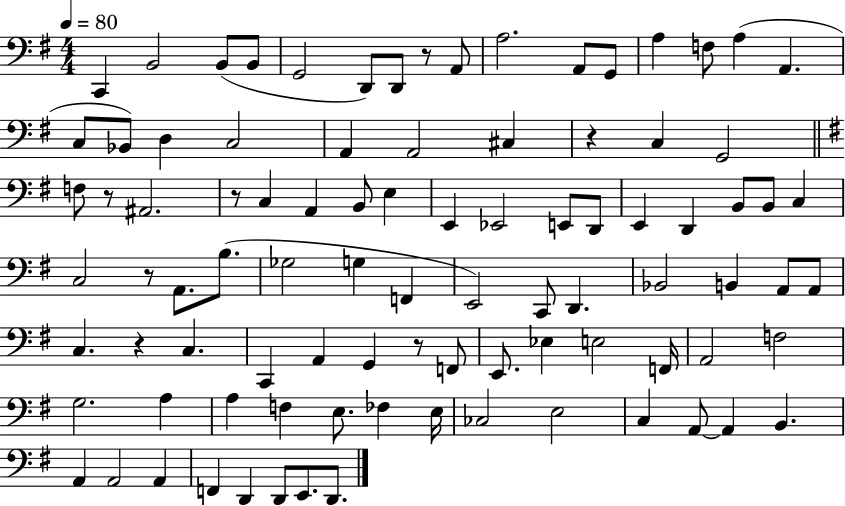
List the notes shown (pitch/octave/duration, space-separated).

C2/q B2/h B2/e B2/e G2/h D2/e D2/e R/e A2/e A3/h. A2/e G2/e A3/q F3/e A3/q A2/q. C3/e Bb2/e D3/q C3/h A2/q A2/h C#3/q R/q C3/q G2/h F3/e R/e A#2/h. R/e C3/q A2/q B2/e E3/q E2/q Eb2/h E2/e D2/e E2/q D2/q B2/e B2/e C3/q C3/h R/e A2/e. B3/e. Gb3/h G3/q F2/q E2/h C2/e D2/q. Bb2/h B2/q A2/e A2/e C3/q. R/q C3/q. C2/q A2/q G2/q R/e F2/e E2/e. Eb3/q E3/h F2/s A2/h F3/h G3/h. A3/q A3/q F3/q E3/e. Fb3/q E3/s Cb3/h E3/h C3/q A2/e A2/q B2/q. A2/q A2/h A2/q F2/q D2/q D2/e E2/e. D2/e.